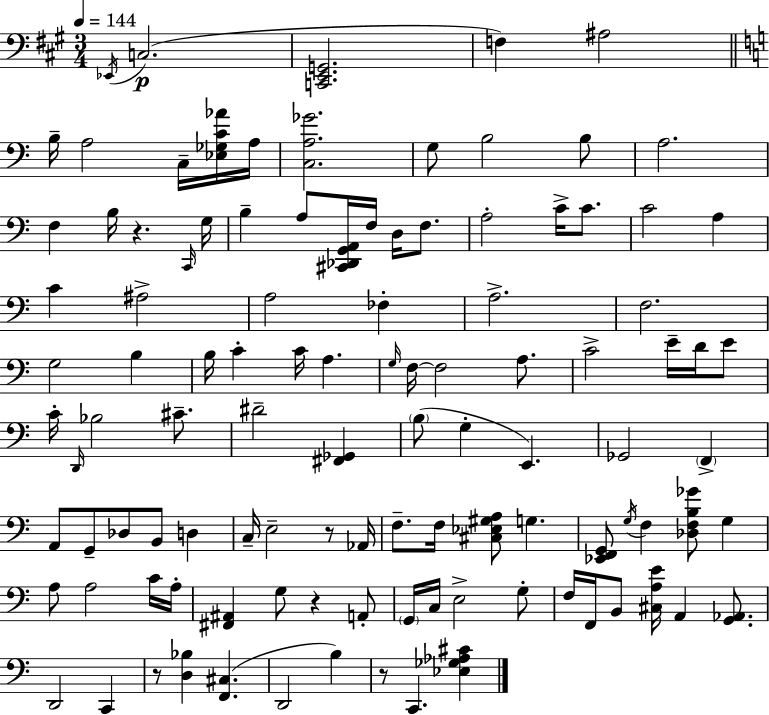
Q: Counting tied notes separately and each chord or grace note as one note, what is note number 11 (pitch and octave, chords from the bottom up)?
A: [C3,A3,Gb4]